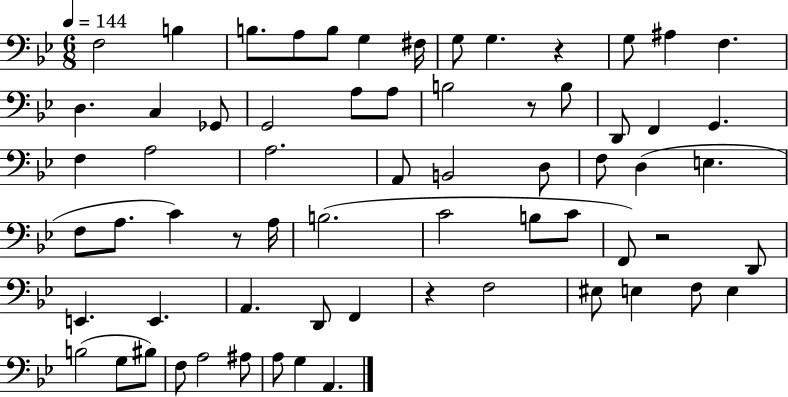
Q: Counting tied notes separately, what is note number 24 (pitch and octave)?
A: F3